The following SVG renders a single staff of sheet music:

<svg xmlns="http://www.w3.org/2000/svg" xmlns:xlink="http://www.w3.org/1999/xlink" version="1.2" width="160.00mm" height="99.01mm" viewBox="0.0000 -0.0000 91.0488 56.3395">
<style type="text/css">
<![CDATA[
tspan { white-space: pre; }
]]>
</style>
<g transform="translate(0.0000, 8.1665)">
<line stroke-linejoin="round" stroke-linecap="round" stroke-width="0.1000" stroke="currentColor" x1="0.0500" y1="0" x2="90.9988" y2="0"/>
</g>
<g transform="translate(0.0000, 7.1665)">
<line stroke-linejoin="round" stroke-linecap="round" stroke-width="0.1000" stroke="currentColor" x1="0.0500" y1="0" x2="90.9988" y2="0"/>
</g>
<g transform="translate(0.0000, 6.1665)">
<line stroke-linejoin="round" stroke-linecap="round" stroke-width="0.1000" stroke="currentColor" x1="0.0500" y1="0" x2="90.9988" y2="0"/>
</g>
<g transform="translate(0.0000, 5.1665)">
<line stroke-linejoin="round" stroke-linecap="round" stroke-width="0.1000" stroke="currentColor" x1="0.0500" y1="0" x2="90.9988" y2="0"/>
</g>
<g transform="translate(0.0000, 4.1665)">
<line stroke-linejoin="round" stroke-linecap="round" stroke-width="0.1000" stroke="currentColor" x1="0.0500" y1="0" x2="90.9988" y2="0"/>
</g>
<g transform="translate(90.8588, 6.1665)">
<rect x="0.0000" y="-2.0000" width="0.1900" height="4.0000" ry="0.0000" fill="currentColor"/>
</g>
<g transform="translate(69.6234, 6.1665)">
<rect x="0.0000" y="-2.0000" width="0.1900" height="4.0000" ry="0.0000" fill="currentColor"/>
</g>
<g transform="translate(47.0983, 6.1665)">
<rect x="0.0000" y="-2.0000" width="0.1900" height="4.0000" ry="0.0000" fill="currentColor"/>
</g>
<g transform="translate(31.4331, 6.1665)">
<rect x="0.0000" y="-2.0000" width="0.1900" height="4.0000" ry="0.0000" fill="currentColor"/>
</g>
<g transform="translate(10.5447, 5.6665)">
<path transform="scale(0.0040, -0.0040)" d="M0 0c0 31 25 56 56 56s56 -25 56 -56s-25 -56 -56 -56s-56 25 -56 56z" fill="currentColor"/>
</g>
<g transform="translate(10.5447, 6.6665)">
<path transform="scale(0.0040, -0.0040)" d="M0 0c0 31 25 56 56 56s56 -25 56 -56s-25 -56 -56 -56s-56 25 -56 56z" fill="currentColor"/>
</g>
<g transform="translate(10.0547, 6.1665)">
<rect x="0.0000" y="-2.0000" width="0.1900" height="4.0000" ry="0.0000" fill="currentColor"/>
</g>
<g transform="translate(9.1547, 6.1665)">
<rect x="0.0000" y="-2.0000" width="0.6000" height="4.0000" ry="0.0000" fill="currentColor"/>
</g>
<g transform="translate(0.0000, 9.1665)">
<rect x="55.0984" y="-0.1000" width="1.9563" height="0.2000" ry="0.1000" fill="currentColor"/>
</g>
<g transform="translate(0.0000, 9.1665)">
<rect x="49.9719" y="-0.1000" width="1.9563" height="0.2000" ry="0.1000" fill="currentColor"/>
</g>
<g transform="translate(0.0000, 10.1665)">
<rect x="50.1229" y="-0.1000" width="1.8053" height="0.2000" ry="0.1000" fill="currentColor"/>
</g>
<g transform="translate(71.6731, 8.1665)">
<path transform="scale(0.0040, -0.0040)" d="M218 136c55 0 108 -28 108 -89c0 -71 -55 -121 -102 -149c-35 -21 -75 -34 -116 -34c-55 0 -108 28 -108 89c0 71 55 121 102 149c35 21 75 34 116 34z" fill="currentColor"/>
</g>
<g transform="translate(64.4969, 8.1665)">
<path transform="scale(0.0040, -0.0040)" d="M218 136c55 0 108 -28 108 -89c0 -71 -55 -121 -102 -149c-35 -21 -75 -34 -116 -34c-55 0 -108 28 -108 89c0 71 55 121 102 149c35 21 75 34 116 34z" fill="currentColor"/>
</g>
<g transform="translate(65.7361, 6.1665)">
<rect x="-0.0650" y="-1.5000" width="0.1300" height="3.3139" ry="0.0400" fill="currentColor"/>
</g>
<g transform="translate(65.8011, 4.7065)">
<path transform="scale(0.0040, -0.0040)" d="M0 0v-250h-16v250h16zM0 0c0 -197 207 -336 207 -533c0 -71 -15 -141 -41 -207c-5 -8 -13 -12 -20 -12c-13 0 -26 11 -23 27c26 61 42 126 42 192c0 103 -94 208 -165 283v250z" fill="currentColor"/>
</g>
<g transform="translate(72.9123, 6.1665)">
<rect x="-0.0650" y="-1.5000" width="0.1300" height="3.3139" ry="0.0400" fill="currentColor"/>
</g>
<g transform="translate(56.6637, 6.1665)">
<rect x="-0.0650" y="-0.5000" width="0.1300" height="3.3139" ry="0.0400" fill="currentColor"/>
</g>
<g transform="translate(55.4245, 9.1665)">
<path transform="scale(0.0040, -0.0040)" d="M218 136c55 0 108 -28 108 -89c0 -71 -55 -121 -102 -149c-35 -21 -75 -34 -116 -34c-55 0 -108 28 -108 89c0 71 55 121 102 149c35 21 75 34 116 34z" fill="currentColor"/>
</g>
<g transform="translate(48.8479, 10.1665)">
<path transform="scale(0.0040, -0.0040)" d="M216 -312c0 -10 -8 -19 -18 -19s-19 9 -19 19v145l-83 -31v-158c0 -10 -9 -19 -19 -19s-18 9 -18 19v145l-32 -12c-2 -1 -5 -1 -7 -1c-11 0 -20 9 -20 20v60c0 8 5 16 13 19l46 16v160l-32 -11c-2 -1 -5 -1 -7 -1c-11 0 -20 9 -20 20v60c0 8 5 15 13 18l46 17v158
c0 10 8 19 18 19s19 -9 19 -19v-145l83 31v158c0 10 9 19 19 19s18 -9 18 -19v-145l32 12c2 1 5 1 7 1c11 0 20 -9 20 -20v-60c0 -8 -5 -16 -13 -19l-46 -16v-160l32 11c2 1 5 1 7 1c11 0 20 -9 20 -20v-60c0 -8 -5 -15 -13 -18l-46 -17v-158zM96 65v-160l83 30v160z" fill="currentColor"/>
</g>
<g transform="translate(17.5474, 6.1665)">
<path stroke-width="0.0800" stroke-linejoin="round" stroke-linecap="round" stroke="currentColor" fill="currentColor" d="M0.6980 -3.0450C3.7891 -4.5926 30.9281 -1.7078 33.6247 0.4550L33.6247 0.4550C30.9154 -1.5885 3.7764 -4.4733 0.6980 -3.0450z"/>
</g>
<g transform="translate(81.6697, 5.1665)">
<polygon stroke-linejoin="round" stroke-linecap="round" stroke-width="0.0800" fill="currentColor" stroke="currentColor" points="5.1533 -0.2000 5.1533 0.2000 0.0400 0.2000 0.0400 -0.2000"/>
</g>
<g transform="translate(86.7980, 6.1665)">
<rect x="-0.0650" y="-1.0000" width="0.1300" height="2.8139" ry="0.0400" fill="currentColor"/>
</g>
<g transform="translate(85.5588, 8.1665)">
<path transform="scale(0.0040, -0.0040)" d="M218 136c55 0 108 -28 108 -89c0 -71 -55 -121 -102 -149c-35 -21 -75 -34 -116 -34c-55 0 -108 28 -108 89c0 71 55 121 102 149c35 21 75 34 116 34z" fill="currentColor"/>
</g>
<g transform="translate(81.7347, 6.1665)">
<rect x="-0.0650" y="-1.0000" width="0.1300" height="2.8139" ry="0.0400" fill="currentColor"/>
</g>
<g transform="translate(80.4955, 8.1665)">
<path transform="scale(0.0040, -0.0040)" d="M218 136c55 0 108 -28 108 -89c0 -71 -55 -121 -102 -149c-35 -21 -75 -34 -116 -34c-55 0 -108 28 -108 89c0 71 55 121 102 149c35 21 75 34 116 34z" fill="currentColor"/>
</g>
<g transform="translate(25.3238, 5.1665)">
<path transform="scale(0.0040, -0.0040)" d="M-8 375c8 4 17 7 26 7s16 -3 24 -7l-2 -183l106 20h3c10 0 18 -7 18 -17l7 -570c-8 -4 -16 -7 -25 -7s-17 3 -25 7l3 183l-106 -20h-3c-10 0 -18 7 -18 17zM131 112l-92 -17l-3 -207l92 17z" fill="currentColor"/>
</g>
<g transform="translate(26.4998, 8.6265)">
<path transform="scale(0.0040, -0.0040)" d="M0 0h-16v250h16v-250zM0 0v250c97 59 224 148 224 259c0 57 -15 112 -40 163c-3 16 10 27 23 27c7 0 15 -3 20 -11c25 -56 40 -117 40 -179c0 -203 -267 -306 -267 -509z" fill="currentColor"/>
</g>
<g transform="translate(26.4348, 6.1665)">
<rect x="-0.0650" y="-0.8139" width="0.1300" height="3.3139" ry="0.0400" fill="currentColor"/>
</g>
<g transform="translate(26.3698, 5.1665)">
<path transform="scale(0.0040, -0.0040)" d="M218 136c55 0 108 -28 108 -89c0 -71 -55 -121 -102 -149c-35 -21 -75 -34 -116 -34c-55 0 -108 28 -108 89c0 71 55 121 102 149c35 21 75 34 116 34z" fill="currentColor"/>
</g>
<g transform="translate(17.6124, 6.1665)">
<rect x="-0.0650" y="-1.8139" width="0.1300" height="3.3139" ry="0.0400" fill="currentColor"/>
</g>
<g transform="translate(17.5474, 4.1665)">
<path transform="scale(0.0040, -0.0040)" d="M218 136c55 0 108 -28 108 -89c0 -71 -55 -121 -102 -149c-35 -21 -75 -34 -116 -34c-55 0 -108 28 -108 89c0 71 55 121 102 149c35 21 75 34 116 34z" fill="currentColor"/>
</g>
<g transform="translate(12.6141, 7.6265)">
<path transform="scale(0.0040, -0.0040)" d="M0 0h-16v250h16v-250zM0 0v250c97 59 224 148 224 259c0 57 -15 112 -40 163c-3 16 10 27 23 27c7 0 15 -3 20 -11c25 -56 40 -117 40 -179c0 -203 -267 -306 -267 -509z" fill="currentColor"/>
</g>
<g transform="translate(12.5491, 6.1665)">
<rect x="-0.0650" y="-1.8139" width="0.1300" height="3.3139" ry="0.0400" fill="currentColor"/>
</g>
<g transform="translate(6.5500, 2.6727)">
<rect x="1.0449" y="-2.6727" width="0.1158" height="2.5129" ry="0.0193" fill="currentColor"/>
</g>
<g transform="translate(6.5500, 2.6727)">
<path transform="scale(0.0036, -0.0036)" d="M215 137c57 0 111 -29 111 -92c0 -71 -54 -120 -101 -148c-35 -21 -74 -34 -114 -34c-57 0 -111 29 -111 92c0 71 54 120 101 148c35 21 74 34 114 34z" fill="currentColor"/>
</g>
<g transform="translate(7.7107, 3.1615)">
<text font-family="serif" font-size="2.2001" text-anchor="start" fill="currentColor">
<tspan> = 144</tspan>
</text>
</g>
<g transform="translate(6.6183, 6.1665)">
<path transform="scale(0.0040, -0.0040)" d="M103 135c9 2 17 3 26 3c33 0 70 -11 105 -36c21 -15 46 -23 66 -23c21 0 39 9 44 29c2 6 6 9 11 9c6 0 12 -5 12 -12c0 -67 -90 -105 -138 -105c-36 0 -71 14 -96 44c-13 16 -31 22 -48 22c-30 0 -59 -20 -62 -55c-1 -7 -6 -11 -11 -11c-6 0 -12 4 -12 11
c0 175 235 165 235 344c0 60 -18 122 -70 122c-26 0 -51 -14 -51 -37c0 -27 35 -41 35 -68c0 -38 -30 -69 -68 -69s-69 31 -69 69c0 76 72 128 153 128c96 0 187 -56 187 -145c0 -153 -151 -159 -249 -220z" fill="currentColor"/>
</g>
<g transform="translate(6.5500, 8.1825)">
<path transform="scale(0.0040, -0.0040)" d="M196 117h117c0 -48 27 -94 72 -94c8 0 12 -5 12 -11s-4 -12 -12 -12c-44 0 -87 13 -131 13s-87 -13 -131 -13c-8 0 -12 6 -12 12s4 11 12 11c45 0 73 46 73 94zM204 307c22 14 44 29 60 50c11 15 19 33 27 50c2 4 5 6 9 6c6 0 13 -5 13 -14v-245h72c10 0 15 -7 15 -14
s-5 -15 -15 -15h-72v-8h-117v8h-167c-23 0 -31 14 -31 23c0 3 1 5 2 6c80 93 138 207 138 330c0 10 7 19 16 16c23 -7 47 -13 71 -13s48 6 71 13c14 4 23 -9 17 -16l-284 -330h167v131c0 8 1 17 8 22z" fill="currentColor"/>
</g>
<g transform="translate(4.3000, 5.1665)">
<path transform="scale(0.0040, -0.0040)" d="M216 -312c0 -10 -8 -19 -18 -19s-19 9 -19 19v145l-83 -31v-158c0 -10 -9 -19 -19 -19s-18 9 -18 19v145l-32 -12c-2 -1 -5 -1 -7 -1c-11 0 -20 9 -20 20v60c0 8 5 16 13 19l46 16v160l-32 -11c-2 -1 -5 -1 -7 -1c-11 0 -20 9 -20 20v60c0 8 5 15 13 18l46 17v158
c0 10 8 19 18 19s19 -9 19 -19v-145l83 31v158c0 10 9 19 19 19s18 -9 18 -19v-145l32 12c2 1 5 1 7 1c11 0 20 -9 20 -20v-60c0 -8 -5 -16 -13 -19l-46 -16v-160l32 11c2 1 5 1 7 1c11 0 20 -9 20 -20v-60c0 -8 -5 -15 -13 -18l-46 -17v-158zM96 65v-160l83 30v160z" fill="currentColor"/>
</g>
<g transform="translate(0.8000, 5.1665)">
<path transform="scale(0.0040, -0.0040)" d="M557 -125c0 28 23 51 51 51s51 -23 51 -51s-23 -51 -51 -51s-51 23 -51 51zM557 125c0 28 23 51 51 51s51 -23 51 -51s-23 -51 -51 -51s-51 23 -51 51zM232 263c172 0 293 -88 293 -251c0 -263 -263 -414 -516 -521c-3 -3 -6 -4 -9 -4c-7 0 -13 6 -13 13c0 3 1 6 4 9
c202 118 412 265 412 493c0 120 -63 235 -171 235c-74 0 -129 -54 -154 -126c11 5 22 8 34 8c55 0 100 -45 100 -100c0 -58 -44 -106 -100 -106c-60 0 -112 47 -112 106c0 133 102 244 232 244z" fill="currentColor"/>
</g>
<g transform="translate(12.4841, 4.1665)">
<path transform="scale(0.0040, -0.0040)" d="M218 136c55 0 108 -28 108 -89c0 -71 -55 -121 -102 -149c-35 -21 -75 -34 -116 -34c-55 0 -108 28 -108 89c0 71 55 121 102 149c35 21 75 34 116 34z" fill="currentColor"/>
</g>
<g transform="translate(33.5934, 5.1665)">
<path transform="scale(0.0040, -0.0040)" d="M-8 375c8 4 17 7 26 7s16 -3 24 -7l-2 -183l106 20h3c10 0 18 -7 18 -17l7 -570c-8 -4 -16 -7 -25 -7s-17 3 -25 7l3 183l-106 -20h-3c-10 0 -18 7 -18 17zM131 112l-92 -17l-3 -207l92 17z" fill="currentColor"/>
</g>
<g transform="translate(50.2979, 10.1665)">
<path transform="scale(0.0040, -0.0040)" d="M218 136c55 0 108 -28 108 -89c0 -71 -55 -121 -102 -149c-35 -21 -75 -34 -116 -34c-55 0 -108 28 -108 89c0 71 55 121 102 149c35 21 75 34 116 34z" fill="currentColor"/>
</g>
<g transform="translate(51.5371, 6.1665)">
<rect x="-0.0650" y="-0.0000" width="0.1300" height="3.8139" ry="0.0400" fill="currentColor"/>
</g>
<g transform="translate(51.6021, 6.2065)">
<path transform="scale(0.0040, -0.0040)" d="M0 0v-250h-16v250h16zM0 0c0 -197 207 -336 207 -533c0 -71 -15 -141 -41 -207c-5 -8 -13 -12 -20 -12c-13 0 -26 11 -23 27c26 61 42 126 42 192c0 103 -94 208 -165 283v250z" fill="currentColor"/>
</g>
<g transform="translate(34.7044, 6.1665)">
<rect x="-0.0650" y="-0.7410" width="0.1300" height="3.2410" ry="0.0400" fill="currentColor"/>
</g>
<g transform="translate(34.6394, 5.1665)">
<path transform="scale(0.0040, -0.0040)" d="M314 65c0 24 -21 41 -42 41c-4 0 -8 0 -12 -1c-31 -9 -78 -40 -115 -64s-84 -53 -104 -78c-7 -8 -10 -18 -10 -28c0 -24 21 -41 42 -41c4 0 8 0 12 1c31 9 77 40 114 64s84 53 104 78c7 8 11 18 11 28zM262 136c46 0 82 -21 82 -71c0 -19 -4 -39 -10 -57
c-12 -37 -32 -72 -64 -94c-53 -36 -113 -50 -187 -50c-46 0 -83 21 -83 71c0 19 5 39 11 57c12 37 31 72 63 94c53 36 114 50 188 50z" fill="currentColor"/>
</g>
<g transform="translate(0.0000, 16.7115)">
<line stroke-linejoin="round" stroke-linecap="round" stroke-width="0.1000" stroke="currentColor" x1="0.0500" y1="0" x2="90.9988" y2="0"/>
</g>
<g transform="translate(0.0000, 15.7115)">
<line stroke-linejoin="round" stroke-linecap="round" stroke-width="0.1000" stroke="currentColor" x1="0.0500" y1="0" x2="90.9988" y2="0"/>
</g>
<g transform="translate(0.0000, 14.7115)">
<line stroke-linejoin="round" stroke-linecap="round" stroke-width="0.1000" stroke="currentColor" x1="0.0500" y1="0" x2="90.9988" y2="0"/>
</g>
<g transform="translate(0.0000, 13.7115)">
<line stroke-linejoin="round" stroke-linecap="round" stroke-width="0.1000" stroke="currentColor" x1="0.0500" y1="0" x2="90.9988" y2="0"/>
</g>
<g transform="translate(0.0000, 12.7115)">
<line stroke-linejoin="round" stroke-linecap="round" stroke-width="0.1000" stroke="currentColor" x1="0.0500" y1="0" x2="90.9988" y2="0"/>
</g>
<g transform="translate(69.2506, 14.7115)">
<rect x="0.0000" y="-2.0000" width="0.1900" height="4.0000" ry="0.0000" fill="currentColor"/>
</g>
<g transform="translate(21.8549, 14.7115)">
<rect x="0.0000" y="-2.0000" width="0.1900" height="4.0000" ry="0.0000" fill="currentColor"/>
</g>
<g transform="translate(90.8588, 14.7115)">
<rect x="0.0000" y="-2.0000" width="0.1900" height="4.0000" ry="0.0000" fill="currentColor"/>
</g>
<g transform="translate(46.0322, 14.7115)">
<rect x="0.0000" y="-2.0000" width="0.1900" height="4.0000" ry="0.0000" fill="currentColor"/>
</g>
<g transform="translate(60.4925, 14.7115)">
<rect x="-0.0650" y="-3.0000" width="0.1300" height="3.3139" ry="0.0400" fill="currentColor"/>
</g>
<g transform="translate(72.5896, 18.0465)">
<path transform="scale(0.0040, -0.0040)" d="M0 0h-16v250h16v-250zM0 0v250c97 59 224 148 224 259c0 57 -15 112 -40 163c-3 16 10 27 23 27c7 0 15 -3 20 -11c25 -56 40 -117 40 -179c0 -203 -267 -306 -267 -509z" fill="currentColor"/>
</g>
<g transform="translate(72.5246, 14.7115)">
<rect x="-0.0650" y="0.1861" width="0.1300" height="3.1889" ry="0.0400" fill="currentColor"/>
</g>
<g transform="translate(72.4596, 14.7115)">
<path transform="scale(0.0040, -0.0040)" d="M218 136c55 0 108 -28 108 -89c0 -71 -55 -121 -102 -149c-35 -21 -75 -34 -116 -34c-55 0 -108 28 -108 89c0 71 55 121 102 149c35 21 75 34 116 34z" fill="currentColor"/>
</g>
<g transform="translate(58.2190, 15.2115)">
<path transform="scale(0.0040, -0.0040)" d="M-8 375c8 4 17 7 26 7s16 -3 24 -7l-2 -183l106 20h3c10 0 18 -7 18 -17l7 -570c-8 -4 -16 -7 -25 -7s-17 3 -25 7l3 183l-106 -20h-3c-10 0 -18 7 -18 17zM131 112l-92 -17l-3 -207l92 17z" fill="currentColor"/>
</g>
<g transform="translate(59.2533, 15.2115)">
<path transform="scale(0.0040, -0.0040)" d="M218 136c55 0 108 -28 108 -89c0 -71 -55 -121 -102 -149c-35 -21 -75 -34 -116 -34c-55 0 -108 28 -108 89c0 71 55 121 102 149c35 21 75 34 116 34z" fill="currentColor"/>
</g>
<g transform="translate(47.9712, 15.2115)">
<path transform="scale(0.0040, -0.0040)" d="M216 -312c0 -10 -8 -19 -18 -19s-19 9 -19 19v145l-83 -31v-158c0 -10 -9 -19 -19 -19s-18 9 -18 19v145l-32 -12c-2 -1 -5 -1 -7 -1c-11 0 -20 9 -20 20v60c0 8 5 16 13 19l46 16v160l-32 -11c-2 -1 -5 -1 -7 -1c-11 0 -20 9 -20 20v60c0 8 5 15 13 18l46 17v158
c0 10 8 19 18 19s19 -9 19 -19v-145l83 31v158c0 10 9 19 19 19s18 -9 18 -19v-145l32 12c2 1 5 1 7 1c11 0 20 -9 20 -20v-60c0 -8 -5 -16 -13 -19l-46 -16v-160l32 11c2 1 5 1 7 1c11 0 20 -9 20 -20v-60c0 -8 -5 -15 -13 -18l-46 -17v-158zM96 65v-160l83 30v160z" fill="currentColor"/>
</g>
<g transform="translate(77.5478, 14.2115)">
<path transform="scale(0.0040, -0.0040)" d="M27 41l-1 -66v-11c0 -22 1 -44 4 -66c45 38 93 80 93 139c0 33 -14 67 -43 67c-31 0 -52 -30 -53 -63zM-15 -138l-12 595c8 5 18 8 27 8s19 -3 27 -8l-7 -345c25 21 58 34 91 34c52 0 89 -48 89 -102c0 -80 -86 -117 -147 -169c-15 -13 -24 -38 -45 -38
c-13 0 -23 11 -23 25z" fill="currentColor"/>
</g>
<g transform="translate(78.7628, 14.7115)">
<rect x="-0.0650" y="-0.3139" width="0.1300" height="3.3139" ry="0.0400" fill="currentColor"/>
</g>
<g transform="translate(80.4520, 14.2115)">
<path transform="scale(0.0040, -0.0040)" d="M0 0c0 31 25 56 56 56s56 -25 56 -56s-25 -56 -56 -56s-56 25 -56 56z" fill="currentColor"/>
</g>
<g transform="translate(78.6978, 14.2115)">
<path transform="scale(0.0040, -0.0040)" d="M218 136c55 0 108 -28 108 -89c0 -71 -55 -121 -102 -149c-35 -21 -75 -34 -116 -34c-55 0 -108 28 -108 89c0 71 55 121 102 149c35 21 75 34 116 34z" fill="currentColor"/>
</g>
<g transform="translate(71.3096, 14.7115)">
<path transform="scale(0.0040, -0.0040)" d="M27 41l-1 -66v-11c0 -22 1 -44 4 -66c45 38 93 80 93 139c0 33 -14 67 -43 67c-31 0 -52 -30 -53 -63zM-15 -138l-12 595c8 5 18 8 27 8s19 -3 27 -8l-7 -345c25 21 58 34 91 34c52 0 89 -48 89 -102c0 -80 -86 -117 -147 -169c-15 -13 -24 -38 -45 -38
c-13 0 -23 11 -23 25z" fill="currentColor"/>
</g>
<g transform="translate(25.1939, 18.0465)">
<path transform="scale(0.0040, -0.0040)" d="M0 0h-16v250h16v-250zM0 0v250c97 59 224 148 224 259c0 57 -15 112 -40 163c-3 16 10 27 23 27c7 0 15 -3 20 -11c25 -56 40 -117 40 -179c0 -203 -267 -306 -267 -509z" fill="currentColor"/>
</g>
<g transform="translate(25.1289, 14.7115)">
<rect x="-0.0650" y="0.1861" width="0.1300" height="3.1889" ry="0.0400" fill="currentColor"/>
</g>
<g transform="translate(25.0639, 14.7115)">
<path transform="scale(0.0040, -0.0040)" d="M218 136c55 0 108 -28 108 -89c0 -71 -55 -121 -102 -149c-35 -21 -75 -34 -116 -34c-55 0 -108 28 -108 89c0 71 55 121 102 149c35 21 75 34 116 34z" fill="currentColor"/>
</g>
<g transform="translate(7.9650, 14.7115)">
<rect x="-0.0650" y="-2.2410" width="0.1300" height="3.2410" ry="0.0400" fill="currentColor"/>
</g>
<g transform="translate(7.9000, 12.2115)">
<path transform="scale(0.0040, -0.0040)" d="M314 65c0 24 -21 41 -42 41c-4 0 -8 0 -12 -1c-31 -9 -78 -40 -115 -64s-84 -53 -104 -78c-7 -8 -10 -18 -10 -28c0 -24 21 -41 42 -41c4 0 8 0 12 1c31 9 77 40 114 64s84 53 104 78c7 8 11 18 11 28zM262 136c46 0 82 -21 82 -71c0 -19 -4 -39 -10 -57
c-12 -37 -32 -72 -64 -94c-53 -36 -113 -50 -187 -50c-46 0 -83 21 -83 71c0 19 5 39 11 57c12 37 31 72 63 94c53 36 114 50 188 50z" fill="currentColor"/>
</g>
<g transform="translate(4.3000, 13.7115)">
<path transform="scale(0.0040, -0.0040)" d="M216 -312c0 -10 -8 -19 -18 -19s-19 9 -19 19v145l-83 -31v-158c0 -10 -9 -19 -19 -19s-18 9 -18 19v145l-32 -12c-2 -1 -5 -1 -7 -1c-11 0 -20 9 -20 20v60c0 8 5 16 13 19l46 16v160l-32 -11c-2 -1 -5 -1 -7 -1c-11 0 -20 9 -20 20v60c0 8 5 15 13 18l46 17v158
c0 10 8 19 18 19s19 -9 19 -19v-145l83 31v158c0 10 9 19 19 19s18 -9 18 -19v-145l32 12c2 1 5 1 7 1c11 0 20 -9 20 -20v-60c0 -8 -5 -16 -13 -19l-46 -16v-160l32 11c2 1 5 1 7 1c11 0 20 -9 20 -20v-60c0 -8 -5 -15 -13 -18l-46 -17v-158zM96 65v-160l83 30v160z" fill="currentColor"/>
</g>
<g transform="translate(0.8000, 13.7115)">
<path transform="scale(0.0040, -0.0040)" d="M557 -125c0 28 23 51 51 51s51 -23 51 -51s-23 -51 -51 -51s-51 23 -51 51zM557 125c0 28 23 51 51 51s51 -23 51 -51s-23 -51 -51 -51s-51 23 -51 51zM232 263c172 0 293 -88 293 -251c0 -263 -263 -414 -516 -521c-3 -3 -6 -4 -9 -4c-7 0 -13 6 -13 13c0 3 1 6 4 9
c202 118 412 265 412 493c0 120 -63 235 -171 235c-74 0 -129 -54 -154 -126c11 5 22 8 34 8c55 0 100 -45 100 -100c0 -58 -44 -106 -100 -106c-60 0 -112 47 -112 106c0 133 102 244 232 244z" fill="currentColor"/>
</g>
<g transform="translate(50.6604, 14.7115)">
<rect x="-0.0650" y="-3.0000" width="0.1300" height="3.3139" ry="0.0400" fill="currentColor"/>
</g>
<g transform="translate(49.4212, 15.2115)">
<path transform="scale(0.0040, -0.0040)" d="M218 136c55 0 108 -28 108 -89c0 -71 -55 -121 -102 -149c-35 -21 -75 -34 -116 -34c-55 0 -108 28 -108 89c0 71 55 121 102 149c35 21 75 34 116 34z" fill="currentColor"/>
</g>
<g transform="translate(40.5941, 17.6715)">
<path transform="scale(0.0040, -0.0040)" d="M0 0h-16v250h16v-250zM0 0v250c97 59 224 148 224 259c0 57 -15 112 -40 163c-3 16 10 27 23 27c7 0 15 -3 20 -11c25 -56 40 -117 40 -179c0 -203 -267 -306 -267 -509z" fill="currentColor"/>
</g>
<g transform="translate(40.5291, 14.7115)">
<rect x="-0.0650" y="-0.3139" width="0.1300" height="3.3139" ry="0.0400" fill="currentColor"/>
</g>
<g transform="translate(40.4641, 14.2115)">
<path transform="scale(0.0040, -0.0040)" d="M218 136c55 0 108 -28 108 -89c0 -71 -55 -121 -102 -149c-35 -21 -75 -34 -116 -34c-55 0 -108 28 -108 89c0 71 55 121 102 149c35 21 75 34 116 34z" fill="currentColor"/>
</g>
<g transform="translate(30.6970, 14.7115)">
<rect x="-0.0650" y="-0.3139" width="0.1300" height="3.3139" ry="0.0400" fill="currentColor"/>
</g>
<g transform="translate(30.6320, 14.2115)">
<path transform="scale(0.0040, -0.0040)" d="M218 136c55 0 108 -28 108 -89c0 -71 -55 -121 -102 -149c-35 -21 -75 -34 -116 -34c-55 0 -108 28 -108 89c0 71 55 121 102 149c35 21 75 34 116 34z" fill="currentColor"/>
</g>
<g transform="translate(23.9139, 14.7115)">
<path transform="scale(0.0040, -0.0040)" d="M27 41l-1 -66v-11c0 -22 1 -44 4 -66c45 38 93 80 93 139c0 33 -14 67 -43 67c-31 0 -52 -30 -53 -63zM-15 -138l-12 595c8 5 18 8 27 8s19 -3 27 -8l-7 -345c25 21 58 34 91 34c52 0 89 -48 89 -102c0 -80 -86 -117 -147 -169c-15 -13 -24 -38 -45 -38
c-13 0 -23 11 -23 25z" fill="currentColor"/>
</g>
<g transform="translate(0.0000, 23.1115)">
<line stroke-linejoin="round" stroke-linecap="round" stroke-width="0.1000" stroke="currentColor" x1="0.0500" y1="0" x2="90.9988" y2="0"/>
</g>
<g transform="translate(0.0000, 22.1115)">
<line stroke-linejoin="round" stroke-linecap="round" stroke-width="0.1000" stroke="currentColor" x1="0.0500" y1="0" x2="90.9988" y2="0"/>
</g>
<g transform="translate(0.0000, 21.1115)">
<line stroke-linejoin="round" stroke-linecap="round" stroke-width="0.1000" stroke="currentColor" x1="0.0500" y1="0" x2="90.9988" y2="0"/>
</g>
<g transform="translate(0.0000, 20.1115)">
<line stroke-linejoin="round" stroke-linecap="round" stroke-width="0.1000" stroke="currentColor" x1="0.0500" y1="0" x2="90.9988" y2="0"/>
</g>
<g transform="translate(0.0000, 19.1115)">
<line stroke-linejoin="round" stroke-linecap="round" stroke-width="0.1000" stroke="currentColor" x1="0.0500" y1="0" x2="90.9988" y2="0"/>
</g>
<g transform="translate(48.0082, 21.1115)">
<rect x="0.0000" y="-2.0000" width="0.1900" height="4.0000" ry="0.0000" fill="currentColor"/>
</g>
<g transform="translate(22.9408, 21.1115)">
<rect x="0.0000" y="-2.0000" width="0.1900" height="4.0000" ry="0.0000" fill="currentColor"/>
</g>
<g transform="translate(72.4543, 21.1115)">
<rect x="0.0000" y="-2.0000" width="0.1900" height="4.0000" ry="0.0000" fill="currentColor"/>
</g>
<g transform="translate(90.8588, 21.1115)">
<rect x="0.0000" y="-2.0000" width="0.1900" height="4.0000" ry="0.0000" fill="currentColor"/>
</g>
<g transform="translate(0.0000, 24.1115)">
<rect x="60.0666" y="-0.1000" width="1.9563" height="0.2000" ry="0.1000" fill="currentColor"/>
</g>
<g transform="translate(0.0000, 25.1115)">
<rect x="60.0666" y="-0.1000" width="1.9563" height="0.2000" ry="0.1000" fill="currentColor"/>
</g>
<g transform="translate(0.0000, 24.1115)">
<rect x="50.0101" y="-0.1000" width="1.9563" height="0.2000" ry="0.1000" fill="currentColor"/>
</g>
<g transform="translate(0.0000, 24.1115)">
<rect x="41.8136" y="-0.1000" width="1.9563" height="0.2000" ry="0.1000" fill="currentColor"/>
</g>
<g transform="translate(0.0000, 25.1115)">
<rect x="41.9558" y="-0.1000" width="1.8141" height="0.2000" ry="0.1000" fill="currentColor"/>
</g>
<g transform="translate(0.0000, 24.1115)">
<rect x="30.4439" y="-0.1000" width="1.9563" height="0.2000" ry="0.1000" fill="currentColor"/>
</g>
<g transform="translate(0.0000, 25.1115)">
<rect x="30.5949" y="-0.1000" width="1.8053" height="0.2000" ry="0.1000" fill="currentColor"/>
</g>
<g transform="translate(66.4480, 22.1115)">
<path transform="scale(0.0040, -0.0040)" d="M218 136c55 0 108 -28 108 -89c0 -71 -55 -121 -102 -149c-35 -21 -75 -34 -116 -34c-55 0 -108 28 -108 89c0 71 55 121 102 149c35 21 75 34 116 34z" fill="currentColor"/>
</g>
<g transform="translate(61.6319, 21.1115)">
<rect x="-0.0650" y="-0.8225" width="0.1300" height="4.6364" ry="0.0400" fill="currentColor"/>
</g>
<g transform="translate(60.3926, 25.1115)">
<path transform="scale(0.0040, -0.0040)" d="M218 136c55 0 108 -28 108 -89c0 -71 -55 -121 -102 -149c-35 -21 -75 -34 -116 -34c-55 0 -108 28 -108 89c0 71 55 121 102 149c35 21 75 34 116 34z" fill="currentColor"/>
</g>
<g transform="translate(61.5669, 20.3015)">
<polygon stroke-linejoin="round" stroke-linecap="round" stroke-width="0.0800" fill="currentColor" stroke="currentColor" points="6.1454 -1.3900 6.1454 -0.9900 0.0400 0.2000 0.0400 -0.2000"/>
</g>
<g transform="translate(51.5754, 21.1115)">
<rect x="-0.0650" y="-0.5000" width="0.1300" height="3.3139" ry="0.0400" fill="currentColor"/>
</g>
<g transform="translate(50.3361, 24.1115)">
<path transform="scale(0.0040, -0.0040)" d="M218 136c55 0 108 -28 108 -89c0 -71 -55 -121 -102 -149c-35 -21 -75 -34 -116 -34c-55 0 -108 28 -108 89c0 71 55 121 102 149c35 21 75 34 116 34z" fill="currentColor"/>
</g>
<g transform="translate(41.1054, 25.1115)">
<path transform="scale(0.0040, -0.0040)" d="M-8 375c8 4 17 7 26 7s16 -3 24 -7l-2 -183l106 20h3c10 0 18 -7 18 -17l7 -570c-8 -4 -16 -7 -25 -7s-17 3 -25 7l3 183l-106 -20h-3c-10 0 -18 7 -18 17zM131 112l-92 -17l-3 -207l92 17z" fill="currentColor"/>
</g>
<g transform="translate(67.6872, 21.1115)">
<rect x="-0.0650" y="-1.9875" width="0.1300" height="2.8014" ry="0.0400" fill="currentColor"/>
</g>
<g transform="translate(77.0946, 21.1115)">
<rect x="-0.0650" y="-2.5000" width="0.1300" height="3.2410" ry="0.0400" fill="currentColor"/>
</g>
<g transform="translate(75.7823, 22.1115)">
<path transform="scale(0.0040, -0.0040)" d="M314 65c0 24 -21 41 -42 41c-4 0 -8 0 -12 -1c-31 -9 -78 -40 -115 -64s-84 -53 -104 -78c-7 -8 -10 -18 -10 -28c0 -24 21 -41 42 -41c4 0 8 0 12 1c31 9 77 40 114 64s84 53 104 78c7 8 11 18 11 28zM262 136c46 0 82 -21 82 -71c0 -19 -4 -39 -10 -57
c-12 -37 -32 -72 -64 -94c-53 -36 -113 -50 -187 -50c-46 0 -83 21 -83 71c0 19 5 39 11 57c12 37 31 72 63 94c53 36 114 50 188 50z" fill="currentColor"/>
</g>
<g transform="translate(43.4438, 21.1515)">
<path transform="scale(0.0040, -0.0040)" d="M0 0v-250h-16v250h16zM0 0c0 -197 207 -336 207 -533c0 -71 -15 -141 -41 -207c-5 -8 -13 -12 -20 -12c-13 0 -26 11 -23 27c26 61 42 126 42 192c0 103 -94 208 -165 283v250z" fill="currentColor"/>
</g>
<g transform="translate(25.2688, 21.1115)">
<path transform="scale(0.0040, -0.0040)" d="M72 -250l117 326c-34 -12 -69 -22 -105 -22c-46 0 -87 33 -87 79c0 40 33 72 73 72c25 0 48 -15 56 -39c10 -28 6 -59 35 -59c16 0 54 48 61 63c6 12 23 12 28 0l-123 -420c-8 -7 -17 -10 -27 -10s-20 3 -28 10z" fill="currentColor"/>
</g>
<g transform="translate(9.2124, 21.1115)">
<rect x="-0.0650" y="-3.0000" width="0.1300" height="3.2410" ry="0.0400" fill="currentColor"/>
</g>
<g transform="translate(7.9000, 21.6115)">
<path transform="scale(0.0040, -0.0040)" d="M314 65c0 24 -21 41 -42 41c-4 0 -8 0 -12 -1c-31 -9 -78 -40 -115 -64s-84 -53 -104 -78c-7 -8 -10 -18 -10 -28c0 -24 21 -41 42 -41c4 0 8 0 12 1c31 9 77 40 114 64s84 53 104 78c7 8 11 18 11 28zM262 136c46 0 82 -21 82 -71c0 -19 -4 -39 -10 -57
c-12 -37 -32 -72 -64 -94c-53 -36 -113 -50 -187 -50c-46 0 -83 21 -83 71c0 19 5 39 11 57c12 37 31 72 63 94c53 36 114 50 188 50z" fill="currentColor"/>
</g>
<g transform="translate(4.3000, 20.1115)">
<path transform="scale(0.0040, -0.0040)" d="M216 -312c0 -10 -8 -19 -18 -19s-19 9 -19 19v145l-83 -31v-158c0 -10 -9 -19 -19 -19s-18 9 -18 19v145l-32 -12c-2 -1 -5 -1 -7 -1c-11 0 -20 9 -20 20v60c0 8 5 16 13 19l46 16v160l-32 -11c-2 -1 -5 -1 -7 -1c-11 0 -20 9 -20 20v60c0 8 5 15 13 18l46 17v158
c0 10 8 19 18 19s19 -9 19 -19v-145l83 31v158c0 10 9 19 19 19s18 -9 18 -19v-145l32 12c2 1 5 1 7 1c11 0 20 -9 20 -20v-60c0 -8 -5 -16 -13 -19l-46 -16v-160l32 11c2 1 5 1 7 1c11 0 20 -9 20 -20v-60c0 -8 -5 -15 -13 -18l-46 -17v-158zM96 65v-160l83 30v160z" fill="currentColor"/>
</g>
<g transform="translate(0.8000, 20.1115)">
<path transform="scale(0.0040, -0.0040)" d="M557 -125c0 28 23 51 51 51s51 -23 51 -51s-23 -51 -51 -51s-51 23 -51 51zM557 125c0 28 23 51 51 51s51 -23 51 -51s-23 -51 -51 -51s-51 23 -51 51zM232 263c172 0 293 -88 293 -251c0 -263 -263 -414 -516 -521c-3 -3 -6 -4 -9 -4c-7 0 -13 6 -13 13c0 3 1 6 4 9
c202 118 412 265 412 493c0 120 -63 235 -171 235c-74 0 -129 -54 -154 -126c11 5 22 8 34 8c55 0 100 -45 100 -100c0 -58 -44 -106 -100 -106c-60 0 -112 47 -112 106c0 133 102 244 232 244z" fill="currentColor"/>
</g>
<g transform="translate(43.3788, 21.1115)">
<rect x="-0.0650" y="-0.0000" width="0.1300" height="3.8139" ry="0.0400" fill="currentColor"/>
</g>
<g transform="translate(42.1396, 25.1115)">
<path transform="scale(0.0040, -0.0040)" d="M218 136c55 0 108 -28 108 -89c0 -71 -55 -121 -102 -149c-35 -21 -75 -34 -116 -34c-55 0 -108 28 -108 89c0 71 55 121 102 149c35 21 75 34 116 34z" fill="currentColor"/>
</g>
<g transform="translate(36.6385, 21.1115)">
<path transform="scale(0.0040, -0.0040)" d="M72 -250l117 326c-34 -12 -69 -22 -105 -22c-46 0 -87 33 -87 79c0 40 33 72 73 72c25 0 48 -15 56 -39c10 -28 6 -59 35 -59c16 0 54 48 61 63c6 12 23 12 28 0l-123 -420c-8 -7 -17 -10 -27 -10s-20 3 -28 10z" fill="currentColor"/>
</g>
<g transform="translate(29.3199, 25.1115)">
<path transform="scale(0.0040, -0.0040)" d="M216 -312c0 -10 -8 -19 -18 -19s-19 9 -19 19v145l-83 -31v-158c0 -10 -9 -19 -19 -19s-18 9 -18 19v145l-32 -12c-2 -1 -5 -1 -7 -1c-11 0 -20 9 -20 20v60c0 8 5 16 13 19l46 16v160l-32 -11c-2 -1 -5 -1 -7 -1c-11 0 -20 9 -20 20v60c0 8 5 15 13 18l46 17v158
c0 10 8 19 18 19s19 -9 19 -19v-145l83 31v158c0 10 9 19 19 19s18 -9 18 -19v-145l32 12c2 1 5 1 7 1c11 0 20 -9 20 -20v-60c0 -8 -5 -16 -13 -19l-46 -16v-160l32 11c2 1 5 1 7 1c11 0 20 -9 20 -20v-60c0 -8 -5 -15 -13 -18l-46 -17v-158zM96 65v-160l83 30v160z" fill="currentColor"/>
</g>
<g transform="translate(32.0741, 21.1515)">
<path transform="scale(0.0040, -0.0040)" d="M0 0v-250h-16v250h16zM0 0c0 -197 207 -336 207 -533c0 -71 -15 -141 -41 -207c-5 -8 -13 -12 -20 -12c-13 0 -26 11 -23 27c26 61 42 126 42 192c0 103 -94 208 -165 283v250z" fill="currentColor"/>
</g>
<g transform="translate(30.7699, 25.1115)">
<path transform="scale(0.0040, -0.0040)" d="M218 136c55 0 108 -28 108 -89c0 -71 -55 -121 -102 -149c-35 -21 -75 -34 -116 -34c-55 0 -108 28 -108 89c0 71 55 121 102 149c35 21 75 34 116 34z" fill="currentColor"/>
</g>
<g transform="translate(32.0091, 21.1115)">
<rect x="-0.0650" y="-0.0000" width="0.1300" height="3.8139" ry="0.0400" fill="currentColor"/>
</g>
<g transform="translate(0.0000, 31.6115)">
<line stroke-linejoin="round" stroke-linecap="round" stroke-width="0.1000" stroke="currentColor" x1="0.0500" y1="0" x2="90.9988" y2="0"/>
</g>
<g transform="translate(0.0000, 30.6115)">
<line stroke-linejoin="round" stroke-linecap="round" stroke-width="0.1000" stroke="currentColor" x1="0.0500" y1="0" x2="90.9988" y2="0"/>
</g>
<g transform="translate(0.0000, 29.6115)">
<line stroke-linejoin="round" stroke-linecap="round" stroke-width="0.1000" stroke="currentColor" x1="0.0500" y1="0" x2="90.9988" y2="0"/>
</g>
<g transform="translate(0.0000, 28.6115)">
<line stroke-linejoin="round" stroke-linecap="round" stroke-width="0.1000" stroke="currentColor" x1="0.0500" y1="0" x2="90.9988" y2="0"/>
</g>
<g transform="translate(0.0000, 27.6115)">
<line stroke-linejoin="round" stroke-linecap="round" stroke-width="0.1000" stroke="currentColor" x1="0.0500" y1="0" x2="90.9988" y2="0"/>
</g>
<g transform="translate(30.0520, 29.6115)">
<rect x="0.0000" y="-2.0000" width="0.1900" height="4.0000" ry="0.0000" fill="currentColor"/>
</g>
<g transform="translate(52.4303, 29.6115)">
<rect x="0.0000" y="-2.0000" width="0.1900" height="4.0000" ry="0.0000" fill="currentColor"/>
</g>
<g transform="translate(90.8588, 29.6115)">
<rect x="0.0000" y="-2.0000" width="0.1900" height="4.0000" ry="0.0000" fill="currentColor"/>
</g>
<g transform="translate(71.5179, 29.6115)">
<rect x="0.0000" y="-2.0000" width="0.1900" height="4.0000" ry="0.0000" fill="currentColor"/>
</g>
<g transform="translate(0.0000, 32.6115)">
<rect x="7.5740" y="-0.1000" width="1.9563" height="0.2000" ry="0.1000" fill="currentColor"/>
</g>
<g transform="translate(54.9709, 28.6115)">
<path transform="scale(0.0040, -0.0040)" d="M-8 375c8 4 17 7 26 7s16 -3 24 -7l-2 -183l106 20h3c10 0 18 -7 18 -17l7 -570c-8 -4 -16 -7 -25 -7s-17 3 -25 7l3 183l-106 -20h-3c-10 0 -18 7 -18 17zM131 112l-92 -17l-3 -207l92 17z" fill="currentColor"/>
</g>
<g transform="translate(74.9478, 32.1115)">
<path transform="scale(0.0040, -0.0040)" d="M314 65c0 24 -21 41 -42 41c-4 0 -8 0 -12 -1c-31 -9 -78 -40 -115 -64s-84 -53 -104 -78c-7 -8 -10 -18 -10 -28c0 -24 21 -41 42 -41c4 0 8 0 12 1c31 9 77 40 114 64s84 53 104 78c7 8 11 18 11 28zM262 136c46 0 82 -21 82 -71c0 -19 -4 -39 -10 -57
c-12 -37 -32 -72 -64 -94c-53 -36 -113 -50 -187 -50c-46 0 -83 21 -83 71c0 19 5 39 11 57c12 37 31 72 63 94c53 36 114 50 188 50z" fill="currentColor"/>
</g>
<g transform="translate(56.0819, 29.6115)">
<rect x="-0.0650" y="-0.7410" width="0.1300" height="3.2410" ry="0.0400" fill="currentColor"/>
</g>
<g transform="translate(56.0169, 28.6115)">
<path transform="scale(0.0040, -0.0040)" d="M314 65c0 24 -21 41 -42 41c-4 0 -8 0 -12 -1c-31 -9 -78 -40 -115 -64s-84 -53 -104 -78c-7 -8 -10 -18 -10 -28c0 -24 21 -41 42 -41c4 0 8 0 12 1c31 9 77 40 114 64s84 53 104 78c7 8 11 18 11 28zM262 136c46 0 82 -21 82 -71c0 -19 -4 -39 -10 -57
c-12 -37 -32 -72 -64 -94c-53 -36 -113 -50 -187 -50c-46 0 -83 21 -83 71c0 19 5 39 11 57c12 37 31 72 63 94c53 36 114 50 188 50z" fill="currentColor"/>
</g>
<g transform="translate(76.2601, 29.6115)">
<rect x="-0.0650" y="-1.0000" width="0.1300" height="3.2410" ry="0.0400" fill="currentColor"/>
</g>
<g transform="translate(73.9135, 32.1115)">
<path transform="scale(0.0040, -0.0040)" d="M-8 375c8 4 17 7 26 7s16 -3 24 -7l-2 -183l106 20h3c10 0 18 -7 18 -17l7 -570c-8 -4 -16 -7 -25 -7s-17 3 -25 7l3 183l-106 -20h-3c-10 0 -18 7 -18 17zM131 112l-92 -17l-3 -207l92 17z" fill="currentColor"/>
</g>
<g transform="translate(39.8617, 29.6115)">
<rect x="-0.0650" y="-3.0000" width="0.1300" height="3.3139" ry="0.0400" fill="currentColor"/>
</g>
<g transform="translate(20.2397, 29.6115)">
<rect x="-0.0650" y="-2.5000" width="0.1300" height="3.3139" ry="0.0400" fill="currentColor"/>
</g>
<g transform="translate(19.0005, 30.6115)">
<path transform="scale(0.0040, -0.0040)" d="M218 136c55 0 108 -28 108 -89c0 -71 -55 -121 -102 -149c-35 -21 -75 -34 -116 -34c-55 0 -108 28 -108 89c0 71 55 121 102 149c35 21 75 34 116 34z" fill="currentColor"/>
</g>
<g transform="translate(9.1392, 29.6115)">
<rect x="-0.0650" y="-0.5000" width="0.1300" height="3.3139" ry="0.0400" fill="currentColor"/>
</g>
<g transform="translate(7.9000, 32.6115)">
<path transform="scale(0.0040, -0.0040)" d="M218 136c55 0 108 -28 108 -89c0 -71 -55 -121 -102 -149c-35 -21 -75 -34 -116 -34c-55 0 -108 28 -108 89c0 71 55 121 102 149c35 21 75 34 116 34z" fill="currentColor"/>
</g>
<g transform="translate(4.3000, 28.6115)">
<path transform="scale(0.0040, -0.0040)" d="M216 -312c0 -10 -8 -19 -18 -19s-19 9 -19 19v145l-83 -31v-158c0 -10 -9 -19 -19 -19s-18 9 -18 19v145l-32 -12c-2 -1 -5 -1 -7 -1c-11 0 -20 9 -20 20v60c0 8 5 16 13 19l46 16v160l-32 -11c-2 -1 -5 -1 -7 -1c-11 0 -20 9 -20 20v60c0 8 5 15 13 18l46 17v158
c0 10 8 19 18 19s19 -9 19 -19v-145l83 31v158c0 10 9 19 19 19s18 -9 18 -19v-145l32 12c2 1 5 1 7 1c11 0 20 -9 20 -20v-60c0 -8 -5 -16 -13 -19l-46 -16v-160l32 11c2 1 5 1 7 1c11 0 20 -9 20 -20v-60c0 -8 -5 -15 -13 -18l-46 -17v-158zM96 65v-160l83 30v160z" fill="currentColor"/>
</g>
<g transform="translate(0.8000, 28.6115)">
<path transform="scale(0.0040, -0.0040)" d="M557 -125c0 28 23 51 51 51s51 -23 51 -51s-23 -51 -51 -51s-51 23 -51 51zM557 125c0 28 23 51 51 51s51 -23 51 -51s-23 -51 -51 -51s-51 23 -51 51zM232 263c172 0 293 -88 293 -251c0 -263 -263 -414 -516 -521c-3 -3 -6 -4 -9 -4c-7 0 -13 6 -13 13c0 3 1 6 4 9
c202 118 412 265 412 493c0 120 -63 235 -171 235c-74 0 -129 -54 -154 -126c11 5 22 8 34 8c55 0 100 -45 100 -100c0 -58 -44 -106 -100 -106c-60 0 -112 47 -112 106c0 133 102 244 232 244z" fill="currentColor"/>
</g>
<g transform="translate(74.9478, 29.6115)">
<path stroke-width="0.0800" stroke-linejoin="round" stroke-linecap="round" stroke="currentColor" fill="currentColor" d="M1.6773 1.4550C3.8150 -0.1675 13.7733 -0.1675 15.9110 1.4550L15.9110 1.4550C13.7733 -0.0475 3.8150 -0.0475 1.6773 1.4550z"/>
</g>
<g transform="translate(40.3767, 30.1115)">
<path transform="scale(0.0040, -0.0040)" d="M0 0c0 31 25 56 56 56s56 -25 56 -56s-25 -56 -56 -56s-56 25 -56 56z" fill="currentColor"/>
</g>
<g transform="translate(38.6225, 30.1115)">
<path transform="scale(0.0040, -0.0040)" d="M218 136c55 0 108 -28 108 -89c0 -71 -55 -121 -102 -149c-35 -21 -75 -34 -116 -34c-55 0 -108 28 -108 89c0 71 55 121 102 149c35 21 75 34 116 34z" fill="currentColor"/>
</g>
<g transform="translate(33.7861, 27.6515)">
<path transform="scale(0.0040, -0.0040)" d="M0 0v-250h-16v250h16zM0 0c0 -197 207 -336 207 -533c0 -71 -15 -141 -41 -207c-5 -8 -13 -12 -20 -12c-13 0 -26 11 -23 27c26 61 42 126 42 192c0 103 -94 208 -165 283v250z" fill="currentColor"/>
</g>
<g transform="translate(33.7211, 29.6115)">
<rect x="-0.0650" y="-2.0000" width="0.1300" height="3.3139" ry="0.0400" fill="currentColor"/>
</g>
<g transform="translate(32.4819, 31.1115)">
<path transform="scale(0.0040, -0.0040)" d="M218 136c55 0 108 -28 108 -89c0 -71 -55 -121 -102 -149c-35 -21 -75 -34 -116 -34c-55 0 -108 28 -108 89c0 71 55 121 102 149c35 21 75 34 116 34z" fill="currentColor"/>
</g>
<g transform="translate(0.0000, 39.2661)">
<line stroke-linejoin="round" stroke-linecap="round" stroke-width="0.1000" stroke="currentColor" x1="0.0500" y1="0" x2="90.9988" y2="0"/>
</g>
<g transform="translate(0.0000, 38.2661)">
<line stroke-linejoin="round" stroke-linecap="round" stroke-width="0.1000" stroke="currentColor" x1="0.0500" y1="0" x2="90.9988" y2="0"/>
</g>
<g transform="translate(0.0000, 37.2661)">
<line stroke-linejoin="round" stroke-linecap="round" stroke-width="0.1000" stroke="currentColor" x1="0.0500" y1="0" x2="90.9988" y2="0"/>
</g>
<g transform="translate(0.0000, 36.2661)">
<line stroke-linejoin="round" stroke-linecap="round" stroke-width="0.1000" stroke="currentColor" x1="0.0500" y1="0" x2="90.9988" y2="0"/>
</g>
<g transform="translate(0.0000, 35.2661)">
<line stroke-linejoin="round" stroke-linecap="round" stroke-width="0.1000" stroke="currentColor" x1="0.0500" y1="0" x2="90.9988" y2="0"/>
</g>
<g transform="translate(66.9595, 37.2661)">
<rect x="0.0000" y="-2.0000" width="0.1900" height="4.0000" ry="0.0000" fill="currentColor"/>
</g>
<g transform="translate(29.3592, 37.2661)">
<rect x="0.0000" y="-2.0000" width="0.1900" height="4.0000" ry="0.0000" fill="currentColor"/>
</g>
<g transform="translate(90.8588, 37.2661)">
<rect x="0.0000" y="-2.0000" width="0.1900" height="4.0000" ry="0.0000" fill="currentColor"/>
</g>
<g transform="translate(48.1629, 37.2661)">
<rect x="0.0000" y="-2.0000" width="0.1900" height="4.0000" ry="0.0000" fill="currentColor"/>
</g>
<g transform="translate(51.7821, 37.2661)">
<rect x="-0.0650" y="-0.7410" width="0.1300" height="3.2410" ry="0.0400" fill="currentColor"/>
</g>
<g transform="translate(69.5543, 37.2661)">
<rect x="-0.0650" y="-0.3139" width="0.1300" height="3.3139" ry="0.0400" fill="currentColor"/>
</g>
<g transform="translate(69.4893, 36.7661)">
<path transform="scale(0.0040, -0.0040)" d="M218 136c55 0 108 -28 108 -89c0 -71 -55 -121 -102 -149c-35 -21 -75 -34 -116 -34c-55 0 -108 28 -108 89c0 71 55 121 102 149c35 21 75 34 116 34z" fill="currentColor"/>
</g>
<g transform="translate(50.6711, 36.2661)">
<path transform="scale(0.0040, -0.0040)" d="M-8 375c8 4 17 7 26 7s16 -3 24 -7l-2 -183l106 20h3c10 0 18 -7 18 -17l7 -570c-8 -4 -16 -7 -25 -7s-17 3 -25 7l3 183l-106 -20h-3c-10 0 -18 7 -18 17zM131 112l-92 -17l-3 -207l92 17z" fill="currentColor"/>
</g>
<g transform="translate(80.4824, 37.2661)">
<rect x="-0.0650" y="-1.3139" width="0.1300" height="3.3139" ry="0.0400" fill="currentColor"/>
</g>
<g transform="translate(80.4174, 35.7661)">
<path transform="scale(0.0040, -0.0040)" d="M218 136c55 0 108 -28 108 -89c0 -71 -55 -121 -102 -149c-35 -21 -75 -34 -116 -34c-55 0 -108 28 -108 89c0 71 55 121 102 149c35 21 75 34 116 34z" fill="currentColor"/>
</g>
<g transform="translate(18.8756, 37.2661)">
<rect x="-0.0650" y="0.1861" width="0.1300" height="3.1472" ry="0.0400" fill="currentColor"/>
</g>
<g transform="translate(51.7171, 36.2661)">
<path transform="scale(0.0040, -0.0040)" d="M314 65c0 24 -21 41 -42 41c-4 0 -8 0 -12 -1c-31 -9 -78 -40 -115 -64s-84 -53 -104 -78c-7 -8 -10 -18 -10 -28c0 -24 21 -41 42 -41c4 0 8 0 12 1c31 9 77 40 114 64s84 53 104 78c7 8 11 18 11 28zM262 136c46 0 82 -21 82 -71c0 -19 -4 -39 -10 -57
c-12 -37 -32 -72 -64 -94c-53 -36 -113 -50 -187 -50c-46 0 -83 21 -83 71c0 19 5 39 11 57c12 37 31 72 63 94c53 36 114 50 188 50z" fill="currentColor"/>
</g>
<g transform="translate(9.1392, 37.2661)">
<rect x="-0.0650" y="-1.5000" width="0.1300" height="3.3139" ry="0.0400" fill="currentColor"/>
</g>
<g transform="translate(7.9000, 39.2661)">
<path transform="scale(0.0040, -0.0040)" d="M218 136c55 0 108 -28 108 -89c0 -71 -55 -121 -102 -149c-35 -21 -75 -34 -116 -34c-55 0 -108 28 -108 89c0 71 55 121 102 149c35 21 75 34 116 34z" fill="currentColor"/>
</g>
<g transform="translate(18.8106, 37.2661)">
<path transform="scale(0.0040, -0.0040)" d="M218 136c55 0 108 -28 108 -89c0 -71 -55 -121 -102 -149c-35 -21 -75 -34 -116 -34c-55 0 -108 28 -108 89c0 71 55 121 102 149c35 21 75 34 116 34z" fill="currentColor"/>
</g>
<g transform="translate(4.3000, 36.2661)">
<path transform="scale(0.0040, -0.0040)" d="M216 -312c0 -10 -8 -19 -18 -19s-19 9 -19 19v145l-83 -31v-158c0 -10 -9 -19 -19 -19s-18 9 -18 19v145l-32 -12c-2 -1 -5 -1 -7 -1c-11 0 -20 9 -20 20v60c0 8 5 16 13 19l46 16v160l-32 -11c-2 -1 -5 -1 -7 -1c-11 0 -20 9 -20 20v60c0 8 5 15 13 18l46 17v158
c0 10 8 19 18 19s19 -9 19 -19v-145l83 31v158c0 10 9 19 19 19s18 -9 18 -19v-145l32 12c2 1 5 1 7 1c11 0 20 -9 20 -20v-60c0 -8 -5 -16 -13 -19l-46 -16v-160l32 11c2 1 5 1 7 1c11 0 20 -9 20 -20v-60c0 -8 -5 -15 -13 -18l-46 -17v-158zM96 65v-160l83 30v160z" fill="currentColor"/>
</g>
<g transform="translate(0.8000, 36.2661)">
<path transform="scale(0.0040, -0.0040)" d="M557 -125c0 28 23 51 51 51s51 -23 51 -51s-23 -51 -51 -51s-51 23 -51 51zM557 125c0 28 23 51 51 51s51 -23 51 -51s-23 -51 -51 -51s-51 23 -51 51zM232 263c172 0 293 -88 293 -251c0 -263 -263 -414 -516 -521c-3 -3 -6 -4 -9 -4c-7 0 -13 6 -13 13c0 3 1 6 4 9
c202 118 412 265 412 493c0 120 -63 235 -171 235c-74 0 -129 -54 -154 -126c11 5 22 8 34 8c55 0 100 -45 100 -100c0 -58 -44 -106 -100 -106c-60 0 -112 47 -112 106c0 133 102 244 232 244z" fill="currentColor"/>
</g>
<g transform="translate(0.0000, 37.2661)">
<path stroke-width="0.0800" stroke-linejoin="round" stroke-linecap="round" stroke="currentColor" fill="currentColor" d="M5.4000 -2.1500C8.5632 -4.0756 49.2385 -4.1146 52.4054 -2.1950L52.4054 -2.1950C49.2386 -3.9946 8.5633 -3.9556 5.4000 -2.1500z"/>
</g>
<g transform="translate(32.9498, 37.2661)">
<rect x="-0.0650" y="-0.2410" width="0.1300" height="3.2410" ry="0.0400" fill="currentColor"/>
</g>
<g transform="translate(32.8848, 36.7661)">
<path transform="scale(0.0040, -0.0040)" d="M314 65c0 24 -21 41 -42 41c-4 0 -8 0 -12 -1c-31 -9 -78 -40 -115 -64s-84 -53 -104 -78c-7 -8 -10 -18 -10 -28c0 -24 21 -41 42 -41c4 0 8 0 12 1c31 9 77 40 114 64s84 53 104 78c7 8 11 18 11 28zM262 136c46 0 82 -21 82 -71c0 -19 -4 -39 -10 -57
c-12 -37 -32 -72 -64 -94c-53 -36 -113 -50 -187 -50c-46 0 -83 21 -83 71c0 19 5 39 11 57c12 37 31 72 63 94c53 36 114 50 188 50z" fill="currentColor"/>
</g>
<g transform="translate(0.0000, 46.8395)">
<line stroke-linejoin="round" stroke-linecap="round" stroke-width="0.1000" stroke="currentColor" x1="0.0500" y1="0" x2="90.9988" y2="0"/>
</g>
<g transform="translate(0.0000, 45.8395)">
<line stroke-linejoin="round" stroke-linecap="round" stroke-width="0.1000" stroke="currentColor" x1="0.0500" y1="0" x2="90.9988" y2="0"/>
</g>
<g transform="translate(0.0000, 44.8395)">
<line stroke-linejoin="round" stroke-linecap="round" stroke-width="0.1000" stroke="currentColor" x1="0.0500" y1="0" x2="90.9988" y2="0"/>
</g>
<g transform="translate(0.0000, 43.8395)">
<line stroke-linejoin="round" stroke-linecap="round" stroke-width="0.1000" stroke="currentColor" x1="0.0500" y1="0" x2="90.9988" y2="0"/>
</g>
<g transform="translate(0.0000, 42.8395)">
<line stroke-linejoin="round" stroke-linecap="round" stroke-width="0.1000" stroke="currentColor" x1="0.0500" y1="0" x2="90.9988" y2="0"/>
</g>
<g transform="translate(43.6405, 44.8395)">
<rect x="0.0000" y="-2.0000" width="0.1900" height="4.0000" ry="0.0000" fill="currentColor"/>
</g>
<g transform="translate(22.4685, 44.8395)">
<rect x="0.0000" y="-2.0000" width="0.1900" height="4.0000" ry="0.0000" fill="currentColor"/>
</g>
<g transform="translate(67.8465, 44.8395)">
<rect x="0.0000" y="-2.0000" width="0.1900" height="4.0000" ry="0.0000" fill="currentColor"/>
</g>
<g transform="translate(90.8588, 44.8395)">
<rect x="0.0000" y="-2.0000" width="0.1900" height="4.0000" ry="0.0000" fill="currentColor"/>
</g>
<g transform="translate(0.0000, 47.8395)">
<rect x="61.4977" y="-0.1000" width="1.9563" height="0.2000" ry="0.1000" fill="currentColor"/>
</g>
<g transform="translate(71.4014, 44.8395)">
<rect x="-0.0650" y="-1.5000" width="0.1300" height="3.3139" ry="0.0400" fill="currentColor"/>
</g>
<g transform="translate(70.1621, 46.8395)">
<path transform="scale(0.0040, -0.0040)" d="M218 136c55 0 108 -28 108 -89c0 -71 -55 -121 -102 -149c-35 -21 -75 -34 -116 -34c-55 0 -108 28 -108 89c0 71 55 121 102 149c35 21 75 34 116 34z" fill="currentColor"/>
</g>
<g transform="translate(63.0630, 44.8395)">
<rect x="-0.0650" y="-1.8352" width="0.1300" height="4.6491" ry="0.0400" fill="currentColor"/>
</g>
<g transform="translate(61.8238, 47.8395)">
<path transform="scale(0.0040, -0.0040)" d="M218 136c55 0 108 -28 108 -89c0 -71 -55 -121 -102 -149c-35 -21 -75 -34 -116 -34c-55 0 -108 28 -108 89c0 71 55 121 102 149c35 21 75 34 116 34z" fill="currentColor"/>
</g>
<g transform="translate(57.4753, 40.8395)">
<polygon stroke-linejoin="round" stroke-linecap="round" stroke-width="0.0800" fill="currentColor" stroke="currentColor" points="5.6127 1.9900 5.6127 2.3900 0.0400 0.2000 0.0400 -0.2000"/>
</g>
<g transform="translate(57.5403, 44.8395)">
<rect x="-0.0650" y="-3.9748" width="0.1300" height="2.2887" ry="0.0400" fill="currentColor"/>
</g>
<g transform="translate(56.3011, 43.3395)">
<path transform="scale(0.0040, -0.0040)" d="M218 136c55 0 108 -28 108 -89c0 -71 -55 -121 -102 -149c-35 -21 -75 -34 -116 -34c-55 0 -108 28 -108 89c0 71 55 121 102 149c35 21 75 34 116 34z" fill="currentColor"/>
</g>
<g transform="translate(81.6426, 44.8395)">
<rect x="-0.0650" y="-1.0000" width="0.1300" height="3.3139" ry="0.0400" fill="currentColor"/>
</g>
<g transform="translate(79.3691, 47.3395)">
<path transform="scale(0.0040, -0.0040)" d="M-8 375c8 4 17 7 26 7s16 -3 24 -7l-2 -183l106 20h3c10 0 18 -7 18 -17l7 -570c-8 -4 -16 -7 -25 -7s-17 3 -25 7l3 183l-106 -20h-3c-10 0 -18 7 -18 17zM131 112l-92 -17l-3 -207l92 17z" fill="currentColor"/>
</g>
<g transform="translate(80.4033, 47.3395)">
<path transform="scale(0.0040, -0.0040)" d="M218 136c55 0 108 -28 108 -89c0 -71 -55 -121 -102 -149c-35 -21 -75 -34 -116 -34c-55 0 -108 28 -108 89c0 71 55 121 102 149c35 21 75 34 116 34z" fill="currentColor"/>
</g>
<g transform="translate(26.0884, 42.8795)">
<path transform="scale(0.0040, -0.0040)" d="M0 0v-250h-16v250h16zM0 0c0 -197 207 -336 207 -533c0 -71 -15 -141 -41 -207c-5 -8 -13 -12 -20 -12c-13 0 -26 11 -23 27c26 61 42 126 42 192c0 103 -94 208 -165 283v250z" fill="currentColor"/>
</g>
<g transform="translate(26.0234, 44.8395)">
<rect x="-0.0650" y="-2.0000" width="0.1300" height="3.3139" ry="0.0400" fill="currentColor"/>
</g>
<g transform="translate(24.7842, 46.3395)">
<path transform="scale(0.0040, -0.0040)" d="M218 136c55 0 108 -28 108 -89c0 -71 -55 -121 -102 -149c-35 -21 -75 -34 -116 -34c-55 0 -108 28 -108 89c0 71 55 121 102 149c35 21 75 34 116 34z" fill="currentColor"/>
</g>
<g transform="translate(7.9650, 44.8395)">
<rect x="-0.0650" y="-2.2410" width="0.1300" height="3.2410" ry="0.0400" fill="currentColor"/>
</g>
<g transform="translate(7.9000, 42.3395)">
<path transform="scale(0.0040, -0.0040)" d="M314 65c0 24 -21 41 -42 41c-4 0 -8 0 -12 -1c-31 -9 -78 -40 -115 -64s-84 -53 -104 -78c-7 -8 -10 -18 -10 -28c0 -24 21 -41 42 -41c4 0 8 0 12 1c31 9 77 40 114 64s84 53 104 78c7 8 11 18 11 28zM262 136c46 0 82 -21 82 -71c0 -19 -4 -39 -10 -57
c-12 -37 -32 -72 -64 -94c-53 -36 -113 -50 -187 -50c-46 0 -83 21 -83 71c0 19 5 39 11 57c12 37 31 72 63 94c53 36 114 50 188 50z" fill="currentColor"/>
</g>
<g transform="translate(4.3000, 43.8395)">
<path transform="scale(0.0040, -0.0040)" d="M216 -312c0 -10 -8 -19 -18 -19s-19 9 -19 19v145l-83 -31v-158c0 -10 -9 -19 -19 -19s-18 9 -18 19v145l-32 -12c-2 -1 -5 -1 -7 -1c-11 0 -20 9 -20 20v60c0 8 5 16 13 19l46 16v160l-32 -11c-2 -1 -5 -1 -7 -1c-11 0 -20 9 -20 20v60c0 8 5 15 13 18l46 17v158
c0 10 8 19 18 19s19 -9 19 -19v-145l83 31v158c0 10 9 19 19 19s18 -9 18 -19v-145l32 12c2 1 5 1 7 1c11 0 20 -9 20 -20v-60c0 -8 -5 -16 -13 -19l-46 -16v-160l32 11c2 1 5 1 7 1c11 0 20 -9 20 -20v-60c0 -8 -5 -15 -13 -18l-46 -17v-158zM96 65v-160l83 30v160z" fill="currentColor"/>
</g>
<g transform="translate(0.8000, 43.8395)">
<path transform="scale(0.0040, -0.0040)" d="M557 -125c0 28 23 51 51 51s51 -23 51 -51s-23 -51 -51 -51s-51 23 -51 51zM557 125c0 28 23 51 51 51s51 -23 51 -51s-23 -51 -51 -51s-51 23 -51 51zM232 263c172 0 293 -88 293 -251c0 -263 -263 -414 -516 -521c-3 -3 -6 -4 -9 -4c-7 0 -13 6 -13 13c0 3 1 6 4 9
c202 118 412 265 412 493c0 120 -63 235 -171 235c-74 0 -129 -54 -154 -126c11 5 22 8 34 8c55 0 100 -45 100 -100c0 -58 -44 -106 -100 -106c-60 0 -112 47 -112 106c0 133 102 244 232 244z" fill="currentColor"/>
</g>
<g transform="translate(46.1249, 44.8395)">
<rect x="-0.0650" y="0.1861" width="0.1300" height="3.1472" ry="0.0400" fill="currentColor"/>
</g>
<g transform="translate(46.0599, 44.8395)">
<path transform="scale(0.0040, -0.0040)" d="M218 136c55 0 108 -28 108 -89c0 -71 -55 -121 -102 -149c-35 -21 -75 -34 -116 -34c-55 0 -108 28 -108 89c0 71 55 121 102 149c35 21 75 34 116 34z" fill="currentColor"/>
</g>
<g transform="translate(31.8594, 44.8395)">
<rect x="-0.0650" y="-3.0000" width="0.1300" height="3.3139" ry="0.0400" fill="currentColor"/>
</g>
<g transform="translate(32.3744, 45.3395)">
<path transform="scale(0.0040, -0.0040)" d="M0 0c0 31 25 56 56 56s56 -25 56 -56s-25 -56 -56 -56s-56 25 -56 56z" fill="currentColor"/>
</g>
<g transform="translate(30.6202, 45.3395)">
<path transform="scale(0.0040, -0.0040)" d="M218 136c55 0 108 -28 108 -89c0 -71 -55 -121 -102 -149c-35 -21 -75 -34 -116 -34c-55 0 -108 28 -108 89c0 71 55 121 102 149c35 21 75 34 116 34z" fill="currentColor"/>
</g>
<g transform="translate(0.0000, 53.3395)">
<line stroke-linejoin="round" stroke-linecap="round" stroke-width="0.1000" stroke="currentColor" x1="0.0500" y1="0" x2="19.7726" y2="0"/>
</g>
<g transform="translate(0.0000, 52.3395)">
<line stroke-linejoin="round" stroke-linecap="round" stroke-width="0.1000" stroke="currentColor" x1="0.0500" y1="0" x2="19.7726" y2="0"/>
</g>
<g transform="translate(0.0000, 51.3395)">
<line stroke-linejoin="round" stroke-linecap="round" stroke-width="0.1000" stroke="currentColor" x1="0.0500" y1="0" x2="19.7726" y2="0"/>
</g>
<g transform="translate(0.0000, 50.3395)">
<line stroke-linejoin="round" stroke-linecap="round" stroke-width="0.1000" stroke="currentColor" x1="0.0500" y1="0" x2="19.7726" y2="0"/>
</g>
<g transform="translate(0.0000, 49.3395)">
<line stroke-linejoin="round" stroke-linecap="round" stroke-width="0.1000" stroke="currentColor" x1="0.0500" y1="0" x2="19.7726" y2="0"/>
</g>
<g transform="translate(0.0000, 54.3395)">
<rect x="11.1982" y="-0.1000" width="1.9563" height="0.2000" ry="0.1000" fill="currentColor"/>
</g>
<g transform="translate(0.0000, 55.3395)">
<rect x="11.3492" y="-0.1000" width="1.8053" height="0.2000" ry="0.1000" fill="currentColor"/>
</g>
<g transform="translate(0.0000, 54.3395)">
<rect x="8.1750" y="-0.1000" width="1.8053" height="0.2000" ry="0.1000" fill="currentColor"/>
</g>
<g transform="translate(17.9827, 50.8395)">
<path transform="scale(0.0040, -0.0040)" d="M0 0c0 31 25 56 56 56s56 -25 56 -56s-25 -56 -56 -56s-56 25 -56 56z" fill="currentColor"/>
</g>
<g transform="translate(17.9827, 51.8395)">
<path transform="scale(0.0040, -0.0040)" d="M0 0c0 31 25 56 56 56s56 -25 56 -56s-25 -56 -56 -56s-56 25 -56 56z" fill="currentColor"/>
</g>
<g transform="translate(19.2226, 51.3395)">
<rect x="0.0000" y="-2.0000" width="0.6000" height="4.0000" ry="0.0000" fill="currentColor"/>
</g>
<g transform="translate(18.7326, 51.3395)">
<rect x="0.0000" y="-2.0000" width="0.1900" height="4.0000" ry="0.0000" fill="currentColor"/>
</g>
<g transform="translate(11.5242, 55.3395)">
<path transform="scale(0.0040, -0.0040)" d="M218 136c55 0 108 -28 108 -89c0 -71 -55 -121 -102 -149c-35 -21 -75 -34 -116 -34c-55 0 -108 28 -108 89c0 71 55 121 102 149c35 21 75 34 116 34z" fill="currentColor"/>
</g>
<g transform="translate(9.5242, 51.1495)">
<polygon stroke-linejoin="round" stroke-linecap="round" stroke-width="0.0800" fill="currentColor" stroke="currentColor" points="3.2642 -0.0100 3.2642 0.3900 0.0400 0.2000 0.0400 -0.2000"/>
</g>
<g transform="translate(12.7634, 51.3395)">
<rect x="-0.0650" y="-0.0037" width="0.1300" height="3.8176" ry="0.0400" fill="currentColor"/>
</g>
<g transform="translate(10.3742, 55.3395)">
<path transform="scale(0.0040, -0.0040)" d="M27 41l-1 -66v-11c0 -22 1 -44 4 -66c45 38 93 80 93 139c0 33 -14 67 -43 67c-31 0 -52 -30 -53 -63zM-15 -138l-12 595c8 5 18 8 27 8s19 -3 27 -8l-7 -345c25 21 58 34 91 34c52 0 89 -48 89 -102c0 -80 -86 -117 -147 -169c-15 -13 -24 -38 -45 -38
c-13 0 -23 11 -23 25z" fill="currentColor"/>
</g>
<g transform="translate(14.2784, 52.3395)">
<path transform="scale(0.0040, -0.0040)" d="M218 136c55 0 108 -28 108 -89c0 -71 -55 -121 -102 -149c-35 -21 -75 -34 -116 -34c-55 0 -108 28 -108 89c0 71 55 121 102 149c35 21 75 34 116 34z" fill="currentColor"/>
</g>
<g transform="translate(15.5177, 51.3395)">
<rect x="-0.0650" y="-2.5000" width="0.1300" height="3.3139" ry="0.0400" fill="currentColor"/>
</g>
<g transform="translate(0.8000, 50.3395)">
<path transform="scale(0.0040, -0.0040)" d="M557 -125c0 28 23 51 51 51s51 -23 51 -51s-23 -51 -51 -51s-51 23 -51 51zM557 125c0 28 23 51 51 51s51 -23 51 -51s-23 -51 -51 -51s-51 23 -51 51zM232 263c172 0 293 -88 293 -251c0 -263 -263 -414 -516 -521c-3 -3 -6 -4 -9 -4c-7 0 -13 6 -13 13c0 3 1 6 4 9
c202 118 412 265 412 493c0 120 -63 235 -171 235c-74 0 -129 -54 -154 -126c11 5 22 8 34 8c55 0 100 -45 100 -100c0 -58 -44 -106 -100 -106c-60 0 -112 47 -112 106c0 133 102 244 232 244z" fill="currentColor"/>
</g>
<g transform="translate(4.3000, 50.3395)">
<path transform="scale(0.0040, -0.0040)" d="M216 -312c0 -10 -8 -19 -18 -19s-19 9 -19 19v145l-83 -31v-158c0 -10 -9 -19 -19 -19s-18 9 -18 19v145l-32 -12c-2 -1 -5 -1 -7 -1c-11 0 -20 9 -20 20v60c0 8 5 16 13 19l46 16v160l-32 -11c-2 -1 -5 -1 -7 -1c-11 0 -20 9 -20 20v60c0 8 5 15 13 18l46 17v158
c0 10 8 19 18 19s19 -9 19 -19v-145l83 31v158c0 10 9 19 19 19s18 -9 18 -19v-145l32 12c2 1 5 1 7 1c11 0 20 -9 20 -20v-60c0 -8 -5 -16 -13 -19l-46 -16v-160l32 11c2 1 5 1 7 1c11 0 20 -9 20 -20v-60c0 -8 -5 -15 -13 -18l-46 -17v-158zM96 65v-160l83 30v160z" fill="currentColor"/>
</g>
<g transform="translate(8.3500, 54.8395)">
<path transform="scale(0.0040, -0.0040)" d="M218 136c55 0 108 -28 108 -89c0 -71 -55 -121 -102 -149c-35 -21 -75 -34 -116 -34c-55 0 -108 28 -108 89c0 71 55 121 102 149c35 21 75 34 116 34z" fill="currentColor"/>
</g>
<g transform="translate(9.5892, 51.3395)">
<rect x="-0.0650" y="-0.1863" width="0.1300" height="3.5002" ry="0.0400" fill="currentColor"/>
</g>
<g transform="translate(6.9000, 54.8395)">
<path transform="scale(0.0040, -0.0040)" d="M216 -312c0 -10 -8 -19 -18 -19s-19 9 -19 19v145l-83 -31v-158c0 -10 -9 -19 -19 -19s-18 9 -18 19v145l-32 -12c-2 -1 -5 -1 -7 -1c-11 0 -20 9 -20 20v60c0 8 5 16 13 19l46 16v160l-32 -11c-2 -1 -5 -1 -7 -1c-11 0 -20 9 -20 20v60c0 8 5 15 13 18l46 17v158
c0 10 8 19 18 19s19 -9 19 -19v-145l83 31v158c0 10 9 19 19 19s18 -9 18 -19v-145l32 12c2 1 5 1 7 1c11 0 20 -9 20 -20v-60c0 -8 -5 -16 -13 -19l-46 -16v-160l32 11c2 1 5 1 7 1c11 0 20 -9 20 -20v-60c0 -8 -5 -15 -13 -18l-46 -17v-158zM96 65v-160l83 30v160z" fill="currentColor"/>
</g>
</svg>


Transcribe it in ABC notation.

X:1
T:
M:2/4
L:1/8
Q:1/4=144
K:G clef=bass
|: A, (A,2 =F, | =F,4 | ^C,,) E,,2 G,, | G,,2 G,, G,, |
B,4 | _D, E,2 E, | ^C,2 =C,2 | _D, _E,3 |
C,4 | z ^C,, z =C,, | E,,2 C,, B,, | B,,4 |
E,,2 B,,2 | A,, C,3 | =F,4 | (=F,,4 |
G,,2 D,2 | E,4 | =F,4) | E,2 G,2 |
B,4 | A,, C,3 | D,2 G, E,, | G,,2 =F,,2 |
^D,, _C,, B,,2 :|